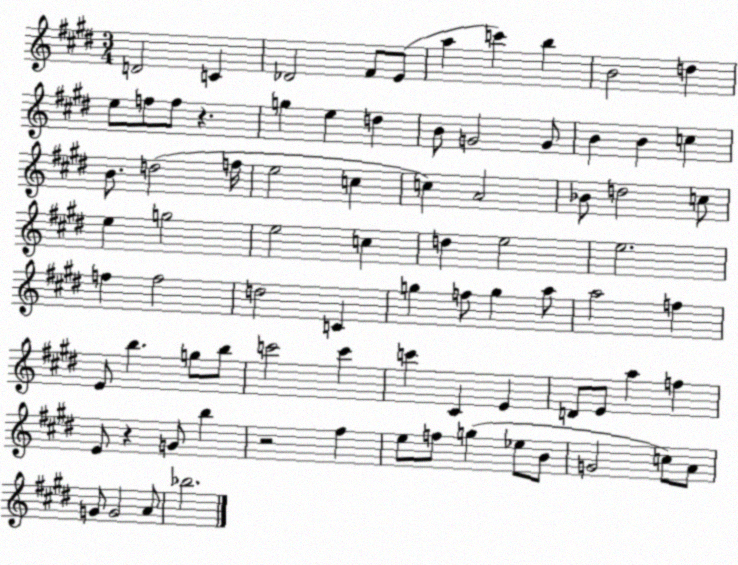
X:1
T:
M:3/4
L:1/8
K:E
=D4 =C2 | _D4 F (E | a2 =c'2) b2 | B4 =d2 |
e =f =f z3 | =g2 e2 =d2 | B =G4 =G | B2 B2 =c2 |
B3/2 (=d4 =f/2 | e4 =c2 | =c2) A4 | _B =d4 =c |
e2 =g4 | e4 =c2 | =d2 e4 | e6 |
=f2 =f4 | =d4 =C2 | =g2 =f =g2 a | a4 =f2 |
E b3 =g b | =c'4 =c'2 | =c'2 ^C2 E2 | =D E a2 =f2 |
E z2 =G b2 | z4 f2 | e =f (=g2 _e B | =G4 =c) A |
=G =G4 A | _b6 |]